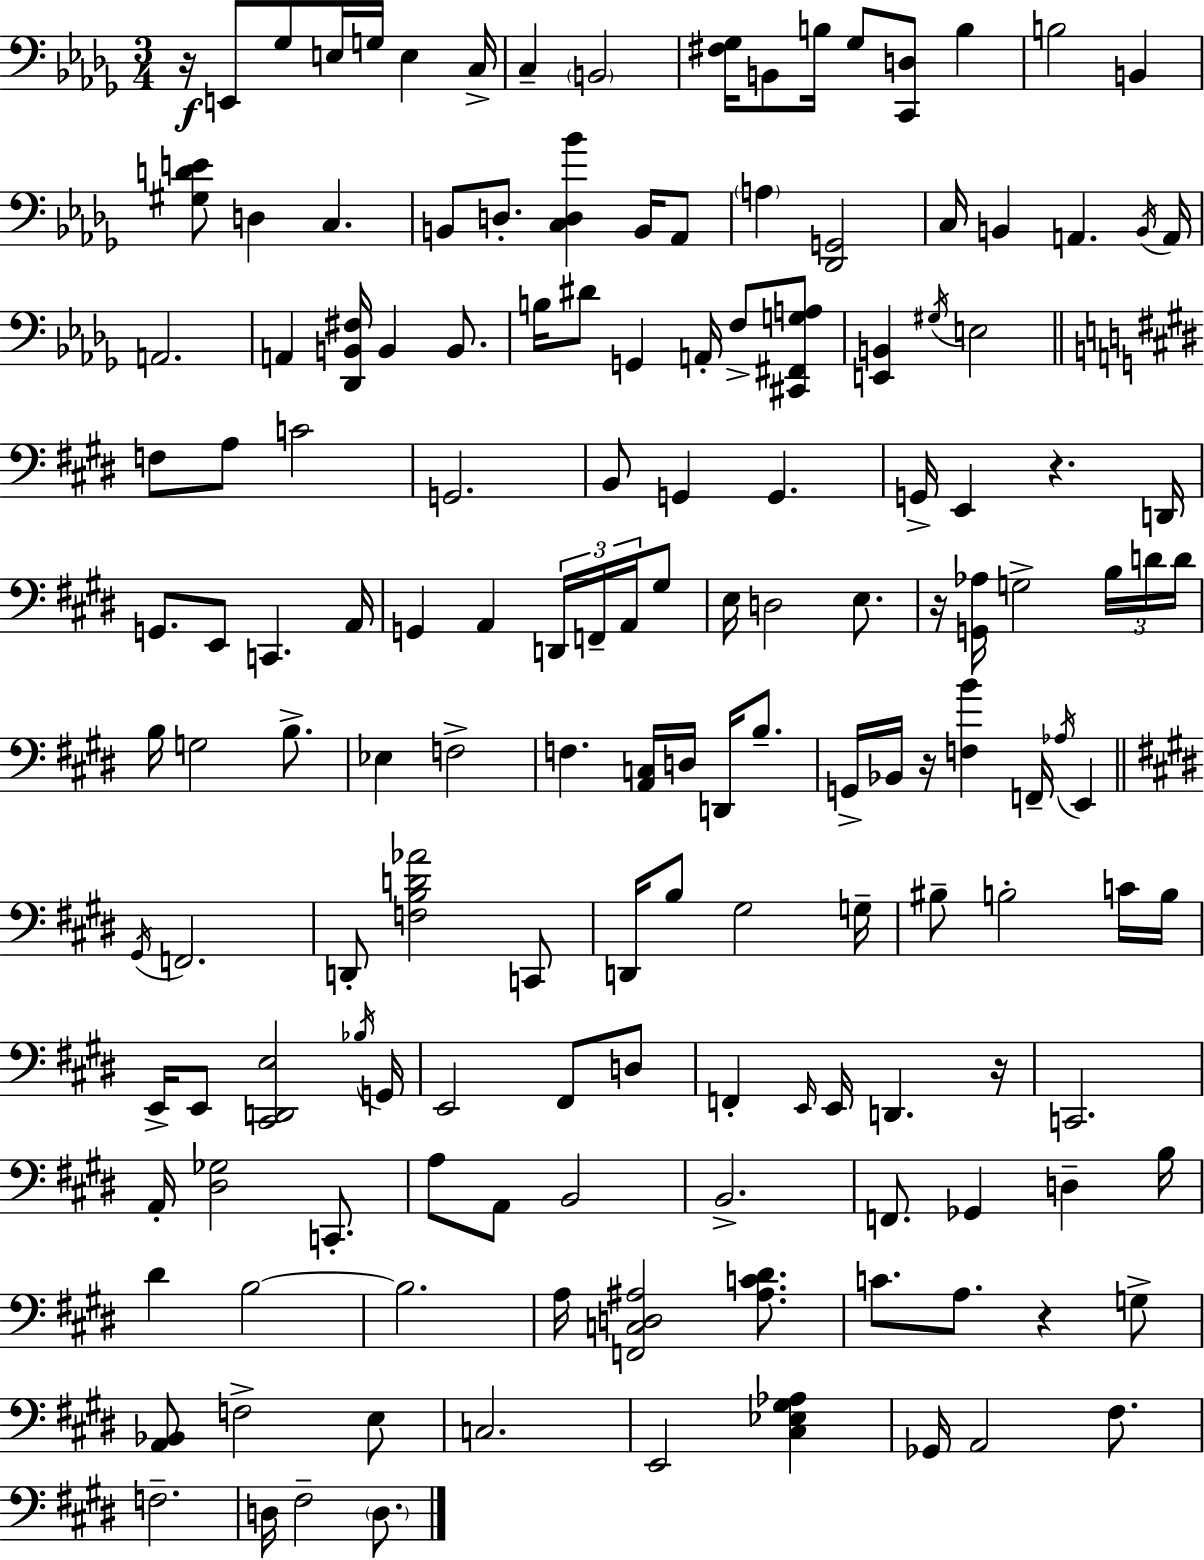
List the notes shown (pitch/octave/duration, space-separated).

R/s E2/e Gb3/e E3/s G3/s E3/q C3/s C3/q B2/h [F#3,Gb3]/s B2/e B3/s Gb3/e [C2,D3]/e B3/q B3/h B2/q [G#3,D4,E4]/e D3/q C3/q. B2/e D3/e. [C3,D3,Bb4]/q B2/s Ab2/e A3/q [Db2,G2]/h C3/s B2/q A2/q. {B2/s} A2/s A2/h. A2/q [Db2,B2,F#3]/s B2/q B2/e. B3/s D#4/e G2/q A2/s F3/e [C#2,F#2,G3,A3]/e [E2,B2]/q {G#3/s} E3/h F3/e A3/e C4/h G2/h. B2/e G2/q G2/q. G2/s E2/q R/q. D2/s G2/e. E2/e C2/q. A2/s G2/q A2/q 3(D2/s F2/s A2/s) G#3/e E3/s D3/h E3/e. R/s [G2,Ab3]/s G3/h 3(B3/s D4/s D4/s) B3/s G3/h B3/e. Eb3/q F3/h F3/q. [A2,C3]/s D3/s D2/s B3/e. G2/s Bb2/s R/s [F3,B4]/q F2/s {Ab3/s} E2/q {G#2/s} F2/h. D2/e [F3,B3,D4,Ab4]/h C2/e D2/s B3/e G#3/h G3/s B#3/e B3/h C4/s B3/s E2/s E2/e [C#2,D2,E3]/h {Bb3/s} G2/s E2/h F#2/e D3/e F2/q {E2/s} E2/s D2/q. R/s C2/h. A2/s [D#3,Gb3]/h C2/e. A3/e A2/e B2/h B2/h. F2/e. Gb2/q D3/q B3/s D#4/q B3/h B3/h. A3/s [F2,C3,D3,A#3]/h [A#3,C4,D#4]/e. C4/e. A3/e. R/q G3/e [A2,Bb2]/e F3/h E3/e C3/h. E2/h [C#3,Eb3,G#3,Ab3]/q Gb2/s A2/h F#3/e. F3/h. D3/s F#3/h D3/e.